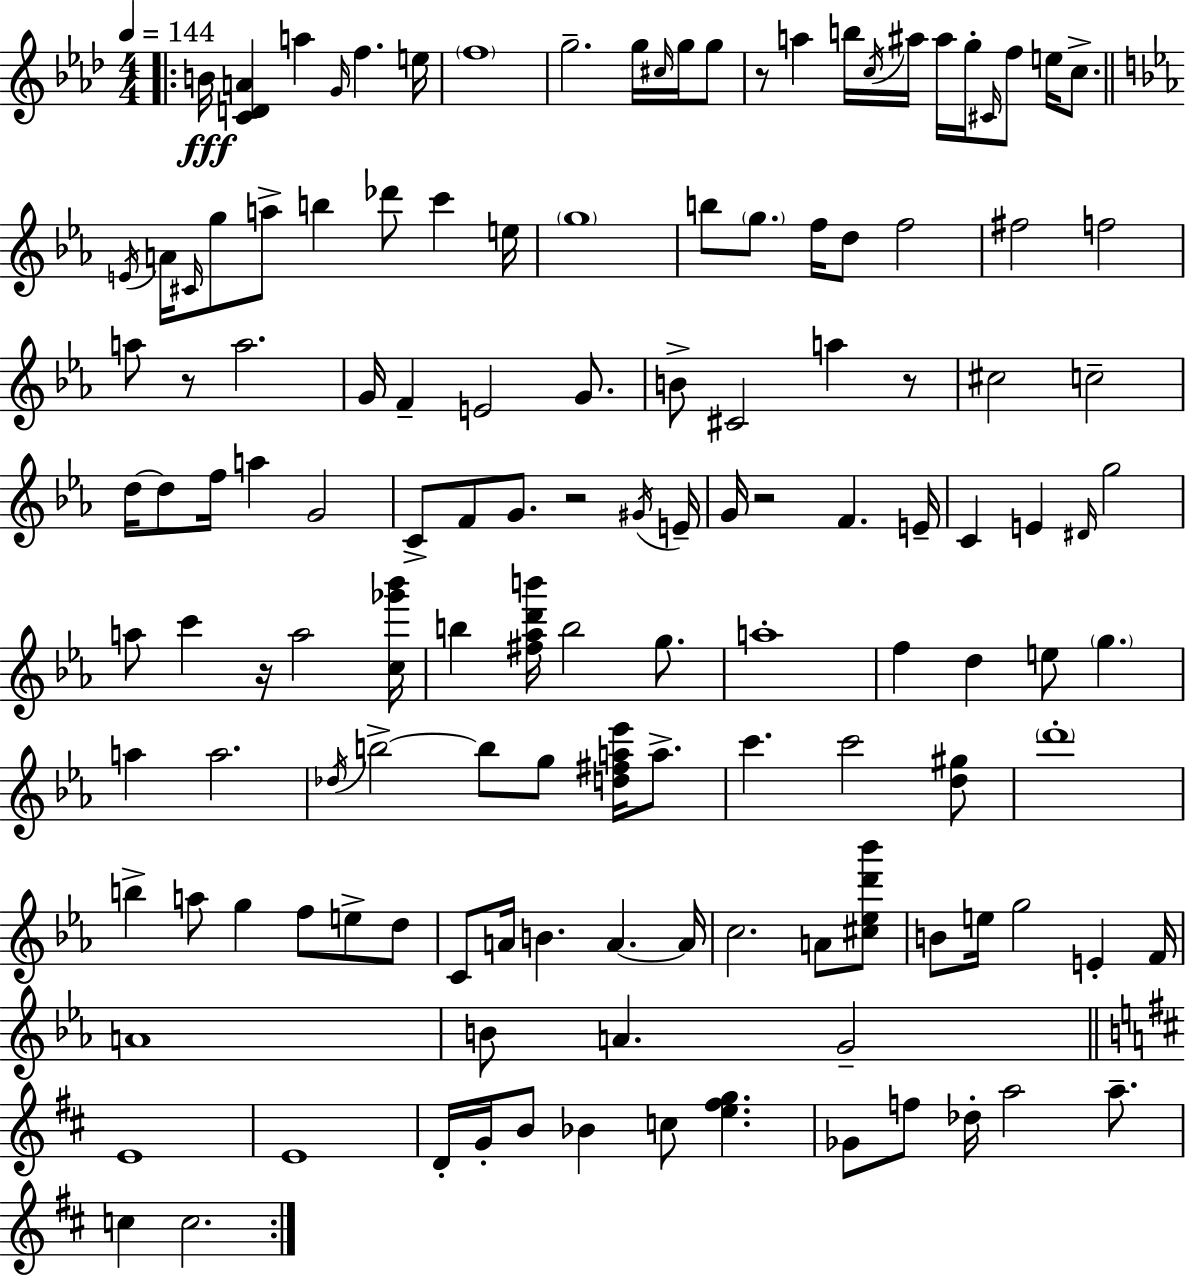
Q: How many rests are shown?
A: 6